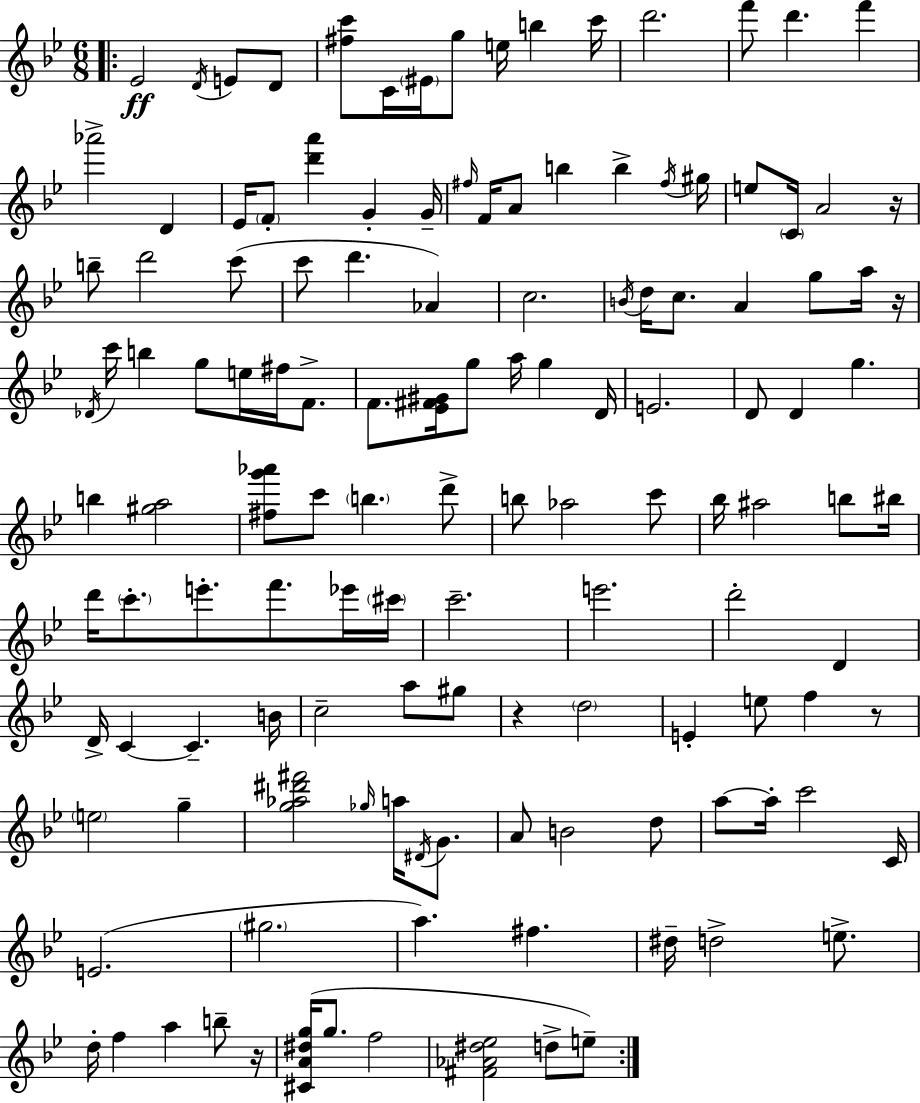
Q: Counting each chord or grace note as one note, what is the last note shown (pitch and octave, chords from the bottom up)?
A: E5